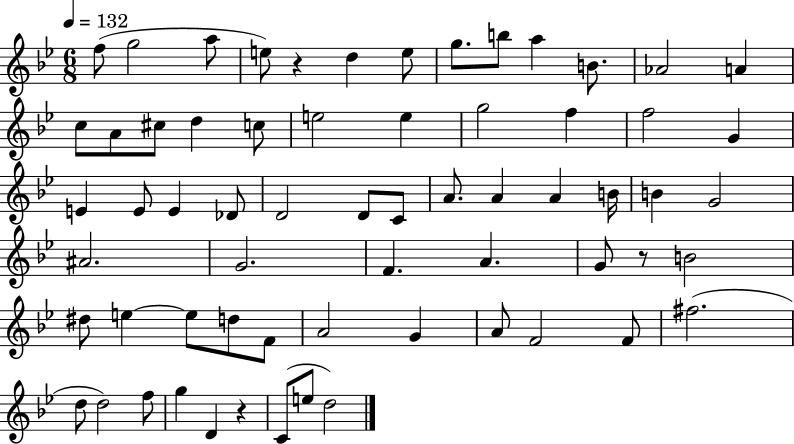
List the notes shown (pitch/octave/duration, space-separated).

F5/e G5/h A5/e E5/e R/q D5/q E5/e G5/e. B5/e A5/q B4/e. Ab4/h A4/q C5/e A4/e C#5/e D5/q C5/e E5/h E5/q G5/h F5/q F5/h G4/q E4/q E4/e E4/q Db4/e D4/h D4/e C4/e A4/e. A4/q A4/q B4/s B4/q G4/h A#4/h. G4/h. F4/q. A4/q. G4/e R/e B4/h D#5/e E5/q E5/e D5/e F4/e A4/h G4/q A4/e F4/h F4/e F#5/h. D5/e D5/h F5/e G5/q D4/q R/q C4/e E5/e D5/h